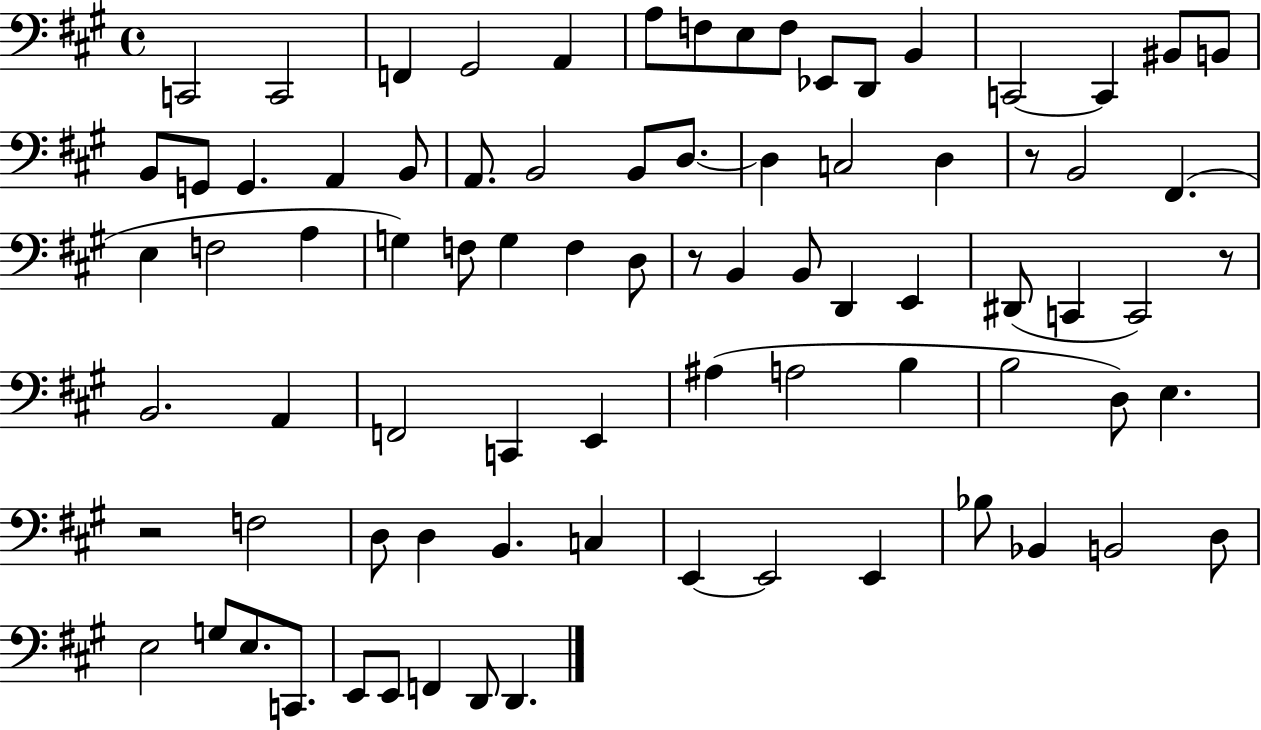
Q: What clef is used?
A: bass